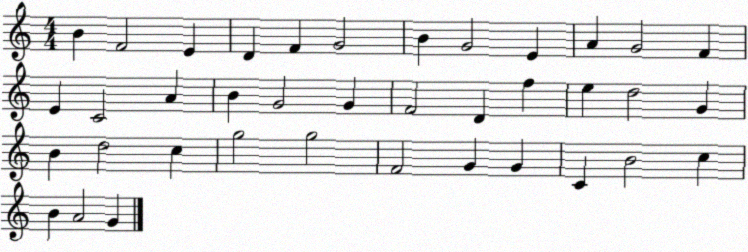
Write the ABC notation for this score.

X:1
T:
M:4/4
L:1/8
K:C
B2 F4 E2 | D2 F2 G4 | B2 G4 E2 | A2 G4 F2 |
E2 C4 A2 | B2 G4 G2 | F4 D2 f2 | e2 d4 G2 |
B2 d4 c2 | g4 g4 | F4 G2 G2 | C2 B4 c2 |
B2 A4 G2 |]